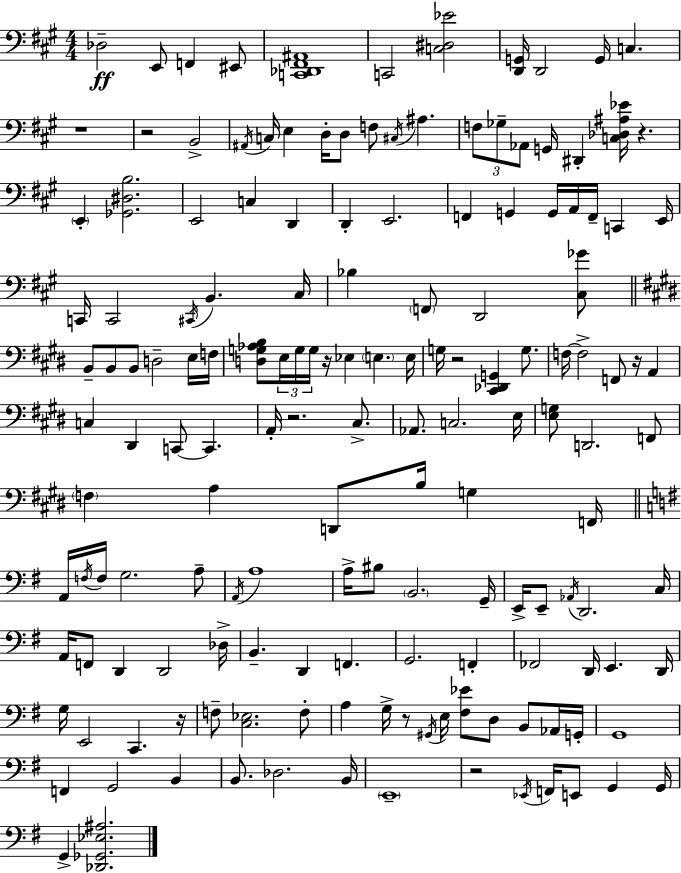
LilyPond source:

{
  \clef bass
  \numericTimeSignature
  \time 4/4
  \key a \major
  des2--\ff e,8 f,4 eis,8 | <c, des, fis, ais,>1 | c,2 <c dis ees'>2 | <d, g,>16 d,2 g,16 c4. | \break r1 | r2 b,2-> | \acciaccatura { ais,16 } c16 e4 d16-. d8 f8 \acciaccatura { cis16 } ais4. | \tuplet 3/2 { f8 ges8-- aes,8 } g,16 dis,4-. <c des ais ees'>16 r4. | \break \parenthesize e,4-. <ges, dis b>2. | e,2 c4 d,4 | d,4-. e,2. | f,4 g,4 g,16 a,16 f,16-- c,4 e,16 | \break c,16 c,2 \acciaccatura { cis,16 } b,4. cis16 | bes4 \parenthesize f,8 d,2 <cis ges'>8 | \bar "||" \break \key e \major b,8-- b,8 b,8 d2-- e16 f16 | <d g aes b>8 \tuplet 3/2 { e16 g16 g16 } r16 ees4 \parenthesize e4. e16 | g16 r2 <cis, des, g,>4 g8. | f16~ f2-> f,8 r16 a,4 | \break c4 dis,4 c,8~ c,4. | a,16-. r2. cis8.-> | aes,8. c2. e16 | <e g>8 d,2. f,8 | \break \parenthesize f4 a4 d,8 b16 g4 f,16 | \bar "||" \break \key g \major a,16 \acciaccatura { f16 } f16 g2. a8-- | \acciaccatura { a,16 } a1 | a16-> bis8 \parenthesize b,2. g,16-- | e,16-> e,8-- \acciaccatura { aes,16 } d,2. c16 | \break a,16 f,8 d,4 d,2 des16-> | b,4.-- d,4 f,4. | g,2. f,4-. | fes,2 d,16 e,4. d,16 | \break g16 e,2 c,4. r16 | f8-- <c ees>2. f8-. | a4 g16-> r8 \acciaccatura { gis,16 } e16 <fis ees'>8 d8 b,8 aes,16 g,16-. | g,1 | \break f,4 g,2 b,4 | b,8. des2. b,16 | \parenthesize e,1-- | r2 \acciaccatura { ees,16 } f,16 e,8 g,4 g,16 | \break g,4-> <des, ges, ees ais>2. | \bar "|."
}